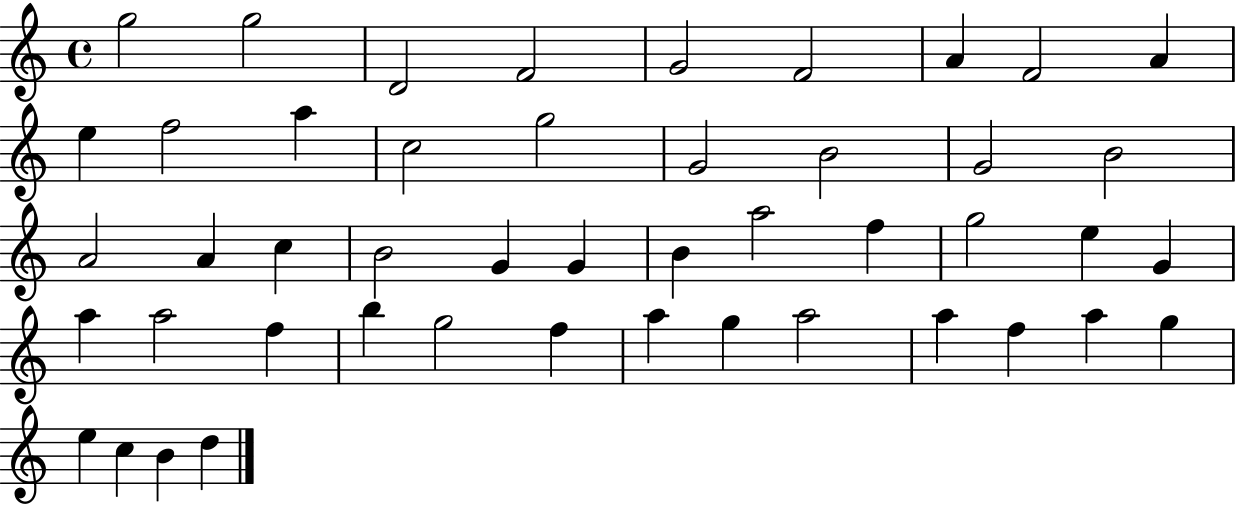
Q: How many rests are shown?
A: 0